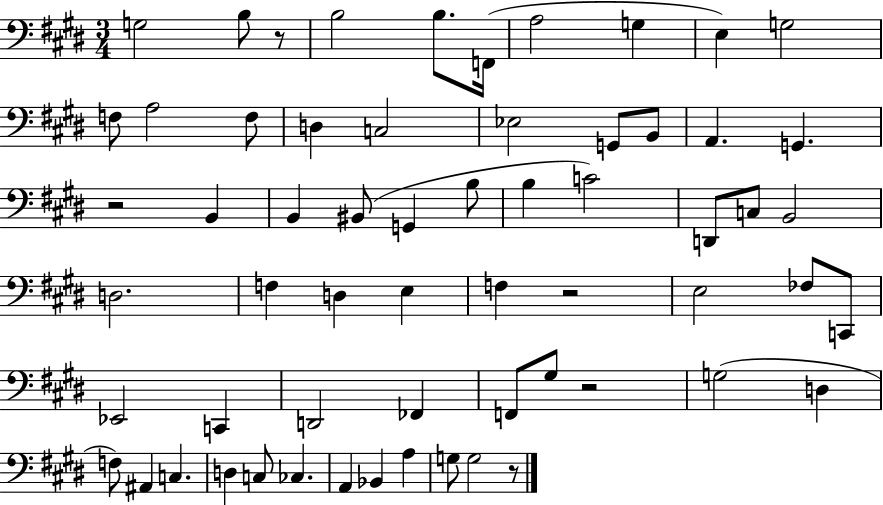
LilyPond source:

{
  \clef bass
  \numericTimeSignature
  \time 3/4
  \key e \major
  g2 b8 r8 | b2 b8. f,16( | a2 g4 | e4) g2 | \break f8 a2 f8 | d4 c2 | ees2 g,8 b,8 | a,4. g,4. | \break r2 b,4 | b,4 bis,8( g,4 b8 | b4 c'2) | d,8 c8 b,2 | \break d2. | f4 d4 e4 | f4 r2 | e2 fes8 c,8 | \break ees,2 c,4 | d,2 fes,4 | f,8 gis8 r2 | g2( d4 | \break f8) ais,4 c4. | d4 c8 ces4. | a,4 bes,4 a4 | g8 g2 r8 | \break \bar "|."
}